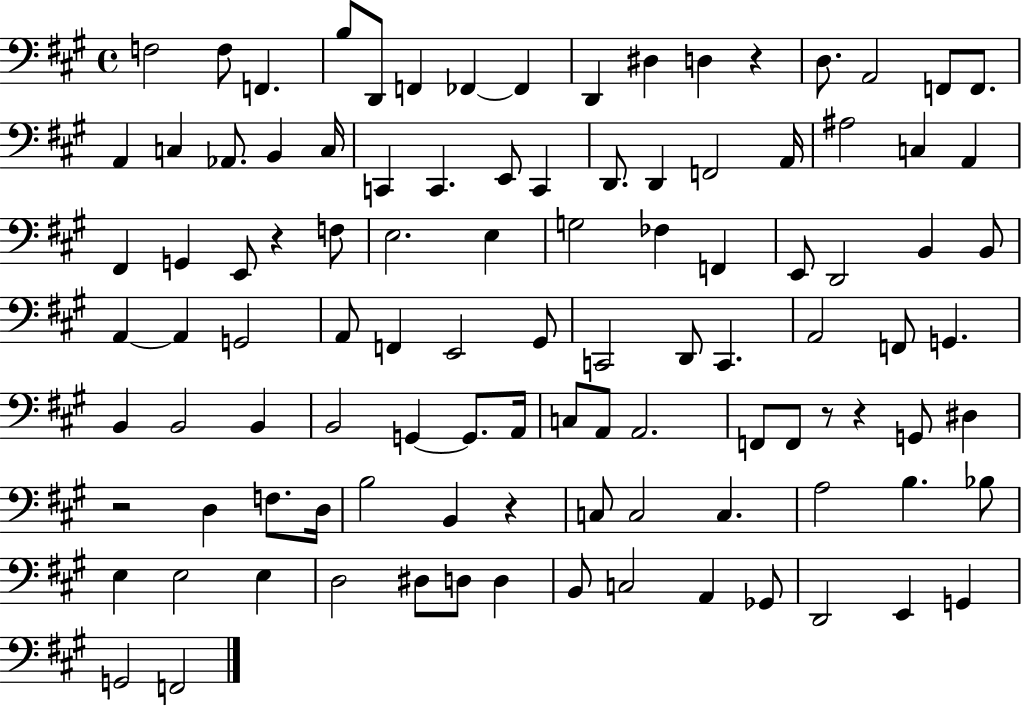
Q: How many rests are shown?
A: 6